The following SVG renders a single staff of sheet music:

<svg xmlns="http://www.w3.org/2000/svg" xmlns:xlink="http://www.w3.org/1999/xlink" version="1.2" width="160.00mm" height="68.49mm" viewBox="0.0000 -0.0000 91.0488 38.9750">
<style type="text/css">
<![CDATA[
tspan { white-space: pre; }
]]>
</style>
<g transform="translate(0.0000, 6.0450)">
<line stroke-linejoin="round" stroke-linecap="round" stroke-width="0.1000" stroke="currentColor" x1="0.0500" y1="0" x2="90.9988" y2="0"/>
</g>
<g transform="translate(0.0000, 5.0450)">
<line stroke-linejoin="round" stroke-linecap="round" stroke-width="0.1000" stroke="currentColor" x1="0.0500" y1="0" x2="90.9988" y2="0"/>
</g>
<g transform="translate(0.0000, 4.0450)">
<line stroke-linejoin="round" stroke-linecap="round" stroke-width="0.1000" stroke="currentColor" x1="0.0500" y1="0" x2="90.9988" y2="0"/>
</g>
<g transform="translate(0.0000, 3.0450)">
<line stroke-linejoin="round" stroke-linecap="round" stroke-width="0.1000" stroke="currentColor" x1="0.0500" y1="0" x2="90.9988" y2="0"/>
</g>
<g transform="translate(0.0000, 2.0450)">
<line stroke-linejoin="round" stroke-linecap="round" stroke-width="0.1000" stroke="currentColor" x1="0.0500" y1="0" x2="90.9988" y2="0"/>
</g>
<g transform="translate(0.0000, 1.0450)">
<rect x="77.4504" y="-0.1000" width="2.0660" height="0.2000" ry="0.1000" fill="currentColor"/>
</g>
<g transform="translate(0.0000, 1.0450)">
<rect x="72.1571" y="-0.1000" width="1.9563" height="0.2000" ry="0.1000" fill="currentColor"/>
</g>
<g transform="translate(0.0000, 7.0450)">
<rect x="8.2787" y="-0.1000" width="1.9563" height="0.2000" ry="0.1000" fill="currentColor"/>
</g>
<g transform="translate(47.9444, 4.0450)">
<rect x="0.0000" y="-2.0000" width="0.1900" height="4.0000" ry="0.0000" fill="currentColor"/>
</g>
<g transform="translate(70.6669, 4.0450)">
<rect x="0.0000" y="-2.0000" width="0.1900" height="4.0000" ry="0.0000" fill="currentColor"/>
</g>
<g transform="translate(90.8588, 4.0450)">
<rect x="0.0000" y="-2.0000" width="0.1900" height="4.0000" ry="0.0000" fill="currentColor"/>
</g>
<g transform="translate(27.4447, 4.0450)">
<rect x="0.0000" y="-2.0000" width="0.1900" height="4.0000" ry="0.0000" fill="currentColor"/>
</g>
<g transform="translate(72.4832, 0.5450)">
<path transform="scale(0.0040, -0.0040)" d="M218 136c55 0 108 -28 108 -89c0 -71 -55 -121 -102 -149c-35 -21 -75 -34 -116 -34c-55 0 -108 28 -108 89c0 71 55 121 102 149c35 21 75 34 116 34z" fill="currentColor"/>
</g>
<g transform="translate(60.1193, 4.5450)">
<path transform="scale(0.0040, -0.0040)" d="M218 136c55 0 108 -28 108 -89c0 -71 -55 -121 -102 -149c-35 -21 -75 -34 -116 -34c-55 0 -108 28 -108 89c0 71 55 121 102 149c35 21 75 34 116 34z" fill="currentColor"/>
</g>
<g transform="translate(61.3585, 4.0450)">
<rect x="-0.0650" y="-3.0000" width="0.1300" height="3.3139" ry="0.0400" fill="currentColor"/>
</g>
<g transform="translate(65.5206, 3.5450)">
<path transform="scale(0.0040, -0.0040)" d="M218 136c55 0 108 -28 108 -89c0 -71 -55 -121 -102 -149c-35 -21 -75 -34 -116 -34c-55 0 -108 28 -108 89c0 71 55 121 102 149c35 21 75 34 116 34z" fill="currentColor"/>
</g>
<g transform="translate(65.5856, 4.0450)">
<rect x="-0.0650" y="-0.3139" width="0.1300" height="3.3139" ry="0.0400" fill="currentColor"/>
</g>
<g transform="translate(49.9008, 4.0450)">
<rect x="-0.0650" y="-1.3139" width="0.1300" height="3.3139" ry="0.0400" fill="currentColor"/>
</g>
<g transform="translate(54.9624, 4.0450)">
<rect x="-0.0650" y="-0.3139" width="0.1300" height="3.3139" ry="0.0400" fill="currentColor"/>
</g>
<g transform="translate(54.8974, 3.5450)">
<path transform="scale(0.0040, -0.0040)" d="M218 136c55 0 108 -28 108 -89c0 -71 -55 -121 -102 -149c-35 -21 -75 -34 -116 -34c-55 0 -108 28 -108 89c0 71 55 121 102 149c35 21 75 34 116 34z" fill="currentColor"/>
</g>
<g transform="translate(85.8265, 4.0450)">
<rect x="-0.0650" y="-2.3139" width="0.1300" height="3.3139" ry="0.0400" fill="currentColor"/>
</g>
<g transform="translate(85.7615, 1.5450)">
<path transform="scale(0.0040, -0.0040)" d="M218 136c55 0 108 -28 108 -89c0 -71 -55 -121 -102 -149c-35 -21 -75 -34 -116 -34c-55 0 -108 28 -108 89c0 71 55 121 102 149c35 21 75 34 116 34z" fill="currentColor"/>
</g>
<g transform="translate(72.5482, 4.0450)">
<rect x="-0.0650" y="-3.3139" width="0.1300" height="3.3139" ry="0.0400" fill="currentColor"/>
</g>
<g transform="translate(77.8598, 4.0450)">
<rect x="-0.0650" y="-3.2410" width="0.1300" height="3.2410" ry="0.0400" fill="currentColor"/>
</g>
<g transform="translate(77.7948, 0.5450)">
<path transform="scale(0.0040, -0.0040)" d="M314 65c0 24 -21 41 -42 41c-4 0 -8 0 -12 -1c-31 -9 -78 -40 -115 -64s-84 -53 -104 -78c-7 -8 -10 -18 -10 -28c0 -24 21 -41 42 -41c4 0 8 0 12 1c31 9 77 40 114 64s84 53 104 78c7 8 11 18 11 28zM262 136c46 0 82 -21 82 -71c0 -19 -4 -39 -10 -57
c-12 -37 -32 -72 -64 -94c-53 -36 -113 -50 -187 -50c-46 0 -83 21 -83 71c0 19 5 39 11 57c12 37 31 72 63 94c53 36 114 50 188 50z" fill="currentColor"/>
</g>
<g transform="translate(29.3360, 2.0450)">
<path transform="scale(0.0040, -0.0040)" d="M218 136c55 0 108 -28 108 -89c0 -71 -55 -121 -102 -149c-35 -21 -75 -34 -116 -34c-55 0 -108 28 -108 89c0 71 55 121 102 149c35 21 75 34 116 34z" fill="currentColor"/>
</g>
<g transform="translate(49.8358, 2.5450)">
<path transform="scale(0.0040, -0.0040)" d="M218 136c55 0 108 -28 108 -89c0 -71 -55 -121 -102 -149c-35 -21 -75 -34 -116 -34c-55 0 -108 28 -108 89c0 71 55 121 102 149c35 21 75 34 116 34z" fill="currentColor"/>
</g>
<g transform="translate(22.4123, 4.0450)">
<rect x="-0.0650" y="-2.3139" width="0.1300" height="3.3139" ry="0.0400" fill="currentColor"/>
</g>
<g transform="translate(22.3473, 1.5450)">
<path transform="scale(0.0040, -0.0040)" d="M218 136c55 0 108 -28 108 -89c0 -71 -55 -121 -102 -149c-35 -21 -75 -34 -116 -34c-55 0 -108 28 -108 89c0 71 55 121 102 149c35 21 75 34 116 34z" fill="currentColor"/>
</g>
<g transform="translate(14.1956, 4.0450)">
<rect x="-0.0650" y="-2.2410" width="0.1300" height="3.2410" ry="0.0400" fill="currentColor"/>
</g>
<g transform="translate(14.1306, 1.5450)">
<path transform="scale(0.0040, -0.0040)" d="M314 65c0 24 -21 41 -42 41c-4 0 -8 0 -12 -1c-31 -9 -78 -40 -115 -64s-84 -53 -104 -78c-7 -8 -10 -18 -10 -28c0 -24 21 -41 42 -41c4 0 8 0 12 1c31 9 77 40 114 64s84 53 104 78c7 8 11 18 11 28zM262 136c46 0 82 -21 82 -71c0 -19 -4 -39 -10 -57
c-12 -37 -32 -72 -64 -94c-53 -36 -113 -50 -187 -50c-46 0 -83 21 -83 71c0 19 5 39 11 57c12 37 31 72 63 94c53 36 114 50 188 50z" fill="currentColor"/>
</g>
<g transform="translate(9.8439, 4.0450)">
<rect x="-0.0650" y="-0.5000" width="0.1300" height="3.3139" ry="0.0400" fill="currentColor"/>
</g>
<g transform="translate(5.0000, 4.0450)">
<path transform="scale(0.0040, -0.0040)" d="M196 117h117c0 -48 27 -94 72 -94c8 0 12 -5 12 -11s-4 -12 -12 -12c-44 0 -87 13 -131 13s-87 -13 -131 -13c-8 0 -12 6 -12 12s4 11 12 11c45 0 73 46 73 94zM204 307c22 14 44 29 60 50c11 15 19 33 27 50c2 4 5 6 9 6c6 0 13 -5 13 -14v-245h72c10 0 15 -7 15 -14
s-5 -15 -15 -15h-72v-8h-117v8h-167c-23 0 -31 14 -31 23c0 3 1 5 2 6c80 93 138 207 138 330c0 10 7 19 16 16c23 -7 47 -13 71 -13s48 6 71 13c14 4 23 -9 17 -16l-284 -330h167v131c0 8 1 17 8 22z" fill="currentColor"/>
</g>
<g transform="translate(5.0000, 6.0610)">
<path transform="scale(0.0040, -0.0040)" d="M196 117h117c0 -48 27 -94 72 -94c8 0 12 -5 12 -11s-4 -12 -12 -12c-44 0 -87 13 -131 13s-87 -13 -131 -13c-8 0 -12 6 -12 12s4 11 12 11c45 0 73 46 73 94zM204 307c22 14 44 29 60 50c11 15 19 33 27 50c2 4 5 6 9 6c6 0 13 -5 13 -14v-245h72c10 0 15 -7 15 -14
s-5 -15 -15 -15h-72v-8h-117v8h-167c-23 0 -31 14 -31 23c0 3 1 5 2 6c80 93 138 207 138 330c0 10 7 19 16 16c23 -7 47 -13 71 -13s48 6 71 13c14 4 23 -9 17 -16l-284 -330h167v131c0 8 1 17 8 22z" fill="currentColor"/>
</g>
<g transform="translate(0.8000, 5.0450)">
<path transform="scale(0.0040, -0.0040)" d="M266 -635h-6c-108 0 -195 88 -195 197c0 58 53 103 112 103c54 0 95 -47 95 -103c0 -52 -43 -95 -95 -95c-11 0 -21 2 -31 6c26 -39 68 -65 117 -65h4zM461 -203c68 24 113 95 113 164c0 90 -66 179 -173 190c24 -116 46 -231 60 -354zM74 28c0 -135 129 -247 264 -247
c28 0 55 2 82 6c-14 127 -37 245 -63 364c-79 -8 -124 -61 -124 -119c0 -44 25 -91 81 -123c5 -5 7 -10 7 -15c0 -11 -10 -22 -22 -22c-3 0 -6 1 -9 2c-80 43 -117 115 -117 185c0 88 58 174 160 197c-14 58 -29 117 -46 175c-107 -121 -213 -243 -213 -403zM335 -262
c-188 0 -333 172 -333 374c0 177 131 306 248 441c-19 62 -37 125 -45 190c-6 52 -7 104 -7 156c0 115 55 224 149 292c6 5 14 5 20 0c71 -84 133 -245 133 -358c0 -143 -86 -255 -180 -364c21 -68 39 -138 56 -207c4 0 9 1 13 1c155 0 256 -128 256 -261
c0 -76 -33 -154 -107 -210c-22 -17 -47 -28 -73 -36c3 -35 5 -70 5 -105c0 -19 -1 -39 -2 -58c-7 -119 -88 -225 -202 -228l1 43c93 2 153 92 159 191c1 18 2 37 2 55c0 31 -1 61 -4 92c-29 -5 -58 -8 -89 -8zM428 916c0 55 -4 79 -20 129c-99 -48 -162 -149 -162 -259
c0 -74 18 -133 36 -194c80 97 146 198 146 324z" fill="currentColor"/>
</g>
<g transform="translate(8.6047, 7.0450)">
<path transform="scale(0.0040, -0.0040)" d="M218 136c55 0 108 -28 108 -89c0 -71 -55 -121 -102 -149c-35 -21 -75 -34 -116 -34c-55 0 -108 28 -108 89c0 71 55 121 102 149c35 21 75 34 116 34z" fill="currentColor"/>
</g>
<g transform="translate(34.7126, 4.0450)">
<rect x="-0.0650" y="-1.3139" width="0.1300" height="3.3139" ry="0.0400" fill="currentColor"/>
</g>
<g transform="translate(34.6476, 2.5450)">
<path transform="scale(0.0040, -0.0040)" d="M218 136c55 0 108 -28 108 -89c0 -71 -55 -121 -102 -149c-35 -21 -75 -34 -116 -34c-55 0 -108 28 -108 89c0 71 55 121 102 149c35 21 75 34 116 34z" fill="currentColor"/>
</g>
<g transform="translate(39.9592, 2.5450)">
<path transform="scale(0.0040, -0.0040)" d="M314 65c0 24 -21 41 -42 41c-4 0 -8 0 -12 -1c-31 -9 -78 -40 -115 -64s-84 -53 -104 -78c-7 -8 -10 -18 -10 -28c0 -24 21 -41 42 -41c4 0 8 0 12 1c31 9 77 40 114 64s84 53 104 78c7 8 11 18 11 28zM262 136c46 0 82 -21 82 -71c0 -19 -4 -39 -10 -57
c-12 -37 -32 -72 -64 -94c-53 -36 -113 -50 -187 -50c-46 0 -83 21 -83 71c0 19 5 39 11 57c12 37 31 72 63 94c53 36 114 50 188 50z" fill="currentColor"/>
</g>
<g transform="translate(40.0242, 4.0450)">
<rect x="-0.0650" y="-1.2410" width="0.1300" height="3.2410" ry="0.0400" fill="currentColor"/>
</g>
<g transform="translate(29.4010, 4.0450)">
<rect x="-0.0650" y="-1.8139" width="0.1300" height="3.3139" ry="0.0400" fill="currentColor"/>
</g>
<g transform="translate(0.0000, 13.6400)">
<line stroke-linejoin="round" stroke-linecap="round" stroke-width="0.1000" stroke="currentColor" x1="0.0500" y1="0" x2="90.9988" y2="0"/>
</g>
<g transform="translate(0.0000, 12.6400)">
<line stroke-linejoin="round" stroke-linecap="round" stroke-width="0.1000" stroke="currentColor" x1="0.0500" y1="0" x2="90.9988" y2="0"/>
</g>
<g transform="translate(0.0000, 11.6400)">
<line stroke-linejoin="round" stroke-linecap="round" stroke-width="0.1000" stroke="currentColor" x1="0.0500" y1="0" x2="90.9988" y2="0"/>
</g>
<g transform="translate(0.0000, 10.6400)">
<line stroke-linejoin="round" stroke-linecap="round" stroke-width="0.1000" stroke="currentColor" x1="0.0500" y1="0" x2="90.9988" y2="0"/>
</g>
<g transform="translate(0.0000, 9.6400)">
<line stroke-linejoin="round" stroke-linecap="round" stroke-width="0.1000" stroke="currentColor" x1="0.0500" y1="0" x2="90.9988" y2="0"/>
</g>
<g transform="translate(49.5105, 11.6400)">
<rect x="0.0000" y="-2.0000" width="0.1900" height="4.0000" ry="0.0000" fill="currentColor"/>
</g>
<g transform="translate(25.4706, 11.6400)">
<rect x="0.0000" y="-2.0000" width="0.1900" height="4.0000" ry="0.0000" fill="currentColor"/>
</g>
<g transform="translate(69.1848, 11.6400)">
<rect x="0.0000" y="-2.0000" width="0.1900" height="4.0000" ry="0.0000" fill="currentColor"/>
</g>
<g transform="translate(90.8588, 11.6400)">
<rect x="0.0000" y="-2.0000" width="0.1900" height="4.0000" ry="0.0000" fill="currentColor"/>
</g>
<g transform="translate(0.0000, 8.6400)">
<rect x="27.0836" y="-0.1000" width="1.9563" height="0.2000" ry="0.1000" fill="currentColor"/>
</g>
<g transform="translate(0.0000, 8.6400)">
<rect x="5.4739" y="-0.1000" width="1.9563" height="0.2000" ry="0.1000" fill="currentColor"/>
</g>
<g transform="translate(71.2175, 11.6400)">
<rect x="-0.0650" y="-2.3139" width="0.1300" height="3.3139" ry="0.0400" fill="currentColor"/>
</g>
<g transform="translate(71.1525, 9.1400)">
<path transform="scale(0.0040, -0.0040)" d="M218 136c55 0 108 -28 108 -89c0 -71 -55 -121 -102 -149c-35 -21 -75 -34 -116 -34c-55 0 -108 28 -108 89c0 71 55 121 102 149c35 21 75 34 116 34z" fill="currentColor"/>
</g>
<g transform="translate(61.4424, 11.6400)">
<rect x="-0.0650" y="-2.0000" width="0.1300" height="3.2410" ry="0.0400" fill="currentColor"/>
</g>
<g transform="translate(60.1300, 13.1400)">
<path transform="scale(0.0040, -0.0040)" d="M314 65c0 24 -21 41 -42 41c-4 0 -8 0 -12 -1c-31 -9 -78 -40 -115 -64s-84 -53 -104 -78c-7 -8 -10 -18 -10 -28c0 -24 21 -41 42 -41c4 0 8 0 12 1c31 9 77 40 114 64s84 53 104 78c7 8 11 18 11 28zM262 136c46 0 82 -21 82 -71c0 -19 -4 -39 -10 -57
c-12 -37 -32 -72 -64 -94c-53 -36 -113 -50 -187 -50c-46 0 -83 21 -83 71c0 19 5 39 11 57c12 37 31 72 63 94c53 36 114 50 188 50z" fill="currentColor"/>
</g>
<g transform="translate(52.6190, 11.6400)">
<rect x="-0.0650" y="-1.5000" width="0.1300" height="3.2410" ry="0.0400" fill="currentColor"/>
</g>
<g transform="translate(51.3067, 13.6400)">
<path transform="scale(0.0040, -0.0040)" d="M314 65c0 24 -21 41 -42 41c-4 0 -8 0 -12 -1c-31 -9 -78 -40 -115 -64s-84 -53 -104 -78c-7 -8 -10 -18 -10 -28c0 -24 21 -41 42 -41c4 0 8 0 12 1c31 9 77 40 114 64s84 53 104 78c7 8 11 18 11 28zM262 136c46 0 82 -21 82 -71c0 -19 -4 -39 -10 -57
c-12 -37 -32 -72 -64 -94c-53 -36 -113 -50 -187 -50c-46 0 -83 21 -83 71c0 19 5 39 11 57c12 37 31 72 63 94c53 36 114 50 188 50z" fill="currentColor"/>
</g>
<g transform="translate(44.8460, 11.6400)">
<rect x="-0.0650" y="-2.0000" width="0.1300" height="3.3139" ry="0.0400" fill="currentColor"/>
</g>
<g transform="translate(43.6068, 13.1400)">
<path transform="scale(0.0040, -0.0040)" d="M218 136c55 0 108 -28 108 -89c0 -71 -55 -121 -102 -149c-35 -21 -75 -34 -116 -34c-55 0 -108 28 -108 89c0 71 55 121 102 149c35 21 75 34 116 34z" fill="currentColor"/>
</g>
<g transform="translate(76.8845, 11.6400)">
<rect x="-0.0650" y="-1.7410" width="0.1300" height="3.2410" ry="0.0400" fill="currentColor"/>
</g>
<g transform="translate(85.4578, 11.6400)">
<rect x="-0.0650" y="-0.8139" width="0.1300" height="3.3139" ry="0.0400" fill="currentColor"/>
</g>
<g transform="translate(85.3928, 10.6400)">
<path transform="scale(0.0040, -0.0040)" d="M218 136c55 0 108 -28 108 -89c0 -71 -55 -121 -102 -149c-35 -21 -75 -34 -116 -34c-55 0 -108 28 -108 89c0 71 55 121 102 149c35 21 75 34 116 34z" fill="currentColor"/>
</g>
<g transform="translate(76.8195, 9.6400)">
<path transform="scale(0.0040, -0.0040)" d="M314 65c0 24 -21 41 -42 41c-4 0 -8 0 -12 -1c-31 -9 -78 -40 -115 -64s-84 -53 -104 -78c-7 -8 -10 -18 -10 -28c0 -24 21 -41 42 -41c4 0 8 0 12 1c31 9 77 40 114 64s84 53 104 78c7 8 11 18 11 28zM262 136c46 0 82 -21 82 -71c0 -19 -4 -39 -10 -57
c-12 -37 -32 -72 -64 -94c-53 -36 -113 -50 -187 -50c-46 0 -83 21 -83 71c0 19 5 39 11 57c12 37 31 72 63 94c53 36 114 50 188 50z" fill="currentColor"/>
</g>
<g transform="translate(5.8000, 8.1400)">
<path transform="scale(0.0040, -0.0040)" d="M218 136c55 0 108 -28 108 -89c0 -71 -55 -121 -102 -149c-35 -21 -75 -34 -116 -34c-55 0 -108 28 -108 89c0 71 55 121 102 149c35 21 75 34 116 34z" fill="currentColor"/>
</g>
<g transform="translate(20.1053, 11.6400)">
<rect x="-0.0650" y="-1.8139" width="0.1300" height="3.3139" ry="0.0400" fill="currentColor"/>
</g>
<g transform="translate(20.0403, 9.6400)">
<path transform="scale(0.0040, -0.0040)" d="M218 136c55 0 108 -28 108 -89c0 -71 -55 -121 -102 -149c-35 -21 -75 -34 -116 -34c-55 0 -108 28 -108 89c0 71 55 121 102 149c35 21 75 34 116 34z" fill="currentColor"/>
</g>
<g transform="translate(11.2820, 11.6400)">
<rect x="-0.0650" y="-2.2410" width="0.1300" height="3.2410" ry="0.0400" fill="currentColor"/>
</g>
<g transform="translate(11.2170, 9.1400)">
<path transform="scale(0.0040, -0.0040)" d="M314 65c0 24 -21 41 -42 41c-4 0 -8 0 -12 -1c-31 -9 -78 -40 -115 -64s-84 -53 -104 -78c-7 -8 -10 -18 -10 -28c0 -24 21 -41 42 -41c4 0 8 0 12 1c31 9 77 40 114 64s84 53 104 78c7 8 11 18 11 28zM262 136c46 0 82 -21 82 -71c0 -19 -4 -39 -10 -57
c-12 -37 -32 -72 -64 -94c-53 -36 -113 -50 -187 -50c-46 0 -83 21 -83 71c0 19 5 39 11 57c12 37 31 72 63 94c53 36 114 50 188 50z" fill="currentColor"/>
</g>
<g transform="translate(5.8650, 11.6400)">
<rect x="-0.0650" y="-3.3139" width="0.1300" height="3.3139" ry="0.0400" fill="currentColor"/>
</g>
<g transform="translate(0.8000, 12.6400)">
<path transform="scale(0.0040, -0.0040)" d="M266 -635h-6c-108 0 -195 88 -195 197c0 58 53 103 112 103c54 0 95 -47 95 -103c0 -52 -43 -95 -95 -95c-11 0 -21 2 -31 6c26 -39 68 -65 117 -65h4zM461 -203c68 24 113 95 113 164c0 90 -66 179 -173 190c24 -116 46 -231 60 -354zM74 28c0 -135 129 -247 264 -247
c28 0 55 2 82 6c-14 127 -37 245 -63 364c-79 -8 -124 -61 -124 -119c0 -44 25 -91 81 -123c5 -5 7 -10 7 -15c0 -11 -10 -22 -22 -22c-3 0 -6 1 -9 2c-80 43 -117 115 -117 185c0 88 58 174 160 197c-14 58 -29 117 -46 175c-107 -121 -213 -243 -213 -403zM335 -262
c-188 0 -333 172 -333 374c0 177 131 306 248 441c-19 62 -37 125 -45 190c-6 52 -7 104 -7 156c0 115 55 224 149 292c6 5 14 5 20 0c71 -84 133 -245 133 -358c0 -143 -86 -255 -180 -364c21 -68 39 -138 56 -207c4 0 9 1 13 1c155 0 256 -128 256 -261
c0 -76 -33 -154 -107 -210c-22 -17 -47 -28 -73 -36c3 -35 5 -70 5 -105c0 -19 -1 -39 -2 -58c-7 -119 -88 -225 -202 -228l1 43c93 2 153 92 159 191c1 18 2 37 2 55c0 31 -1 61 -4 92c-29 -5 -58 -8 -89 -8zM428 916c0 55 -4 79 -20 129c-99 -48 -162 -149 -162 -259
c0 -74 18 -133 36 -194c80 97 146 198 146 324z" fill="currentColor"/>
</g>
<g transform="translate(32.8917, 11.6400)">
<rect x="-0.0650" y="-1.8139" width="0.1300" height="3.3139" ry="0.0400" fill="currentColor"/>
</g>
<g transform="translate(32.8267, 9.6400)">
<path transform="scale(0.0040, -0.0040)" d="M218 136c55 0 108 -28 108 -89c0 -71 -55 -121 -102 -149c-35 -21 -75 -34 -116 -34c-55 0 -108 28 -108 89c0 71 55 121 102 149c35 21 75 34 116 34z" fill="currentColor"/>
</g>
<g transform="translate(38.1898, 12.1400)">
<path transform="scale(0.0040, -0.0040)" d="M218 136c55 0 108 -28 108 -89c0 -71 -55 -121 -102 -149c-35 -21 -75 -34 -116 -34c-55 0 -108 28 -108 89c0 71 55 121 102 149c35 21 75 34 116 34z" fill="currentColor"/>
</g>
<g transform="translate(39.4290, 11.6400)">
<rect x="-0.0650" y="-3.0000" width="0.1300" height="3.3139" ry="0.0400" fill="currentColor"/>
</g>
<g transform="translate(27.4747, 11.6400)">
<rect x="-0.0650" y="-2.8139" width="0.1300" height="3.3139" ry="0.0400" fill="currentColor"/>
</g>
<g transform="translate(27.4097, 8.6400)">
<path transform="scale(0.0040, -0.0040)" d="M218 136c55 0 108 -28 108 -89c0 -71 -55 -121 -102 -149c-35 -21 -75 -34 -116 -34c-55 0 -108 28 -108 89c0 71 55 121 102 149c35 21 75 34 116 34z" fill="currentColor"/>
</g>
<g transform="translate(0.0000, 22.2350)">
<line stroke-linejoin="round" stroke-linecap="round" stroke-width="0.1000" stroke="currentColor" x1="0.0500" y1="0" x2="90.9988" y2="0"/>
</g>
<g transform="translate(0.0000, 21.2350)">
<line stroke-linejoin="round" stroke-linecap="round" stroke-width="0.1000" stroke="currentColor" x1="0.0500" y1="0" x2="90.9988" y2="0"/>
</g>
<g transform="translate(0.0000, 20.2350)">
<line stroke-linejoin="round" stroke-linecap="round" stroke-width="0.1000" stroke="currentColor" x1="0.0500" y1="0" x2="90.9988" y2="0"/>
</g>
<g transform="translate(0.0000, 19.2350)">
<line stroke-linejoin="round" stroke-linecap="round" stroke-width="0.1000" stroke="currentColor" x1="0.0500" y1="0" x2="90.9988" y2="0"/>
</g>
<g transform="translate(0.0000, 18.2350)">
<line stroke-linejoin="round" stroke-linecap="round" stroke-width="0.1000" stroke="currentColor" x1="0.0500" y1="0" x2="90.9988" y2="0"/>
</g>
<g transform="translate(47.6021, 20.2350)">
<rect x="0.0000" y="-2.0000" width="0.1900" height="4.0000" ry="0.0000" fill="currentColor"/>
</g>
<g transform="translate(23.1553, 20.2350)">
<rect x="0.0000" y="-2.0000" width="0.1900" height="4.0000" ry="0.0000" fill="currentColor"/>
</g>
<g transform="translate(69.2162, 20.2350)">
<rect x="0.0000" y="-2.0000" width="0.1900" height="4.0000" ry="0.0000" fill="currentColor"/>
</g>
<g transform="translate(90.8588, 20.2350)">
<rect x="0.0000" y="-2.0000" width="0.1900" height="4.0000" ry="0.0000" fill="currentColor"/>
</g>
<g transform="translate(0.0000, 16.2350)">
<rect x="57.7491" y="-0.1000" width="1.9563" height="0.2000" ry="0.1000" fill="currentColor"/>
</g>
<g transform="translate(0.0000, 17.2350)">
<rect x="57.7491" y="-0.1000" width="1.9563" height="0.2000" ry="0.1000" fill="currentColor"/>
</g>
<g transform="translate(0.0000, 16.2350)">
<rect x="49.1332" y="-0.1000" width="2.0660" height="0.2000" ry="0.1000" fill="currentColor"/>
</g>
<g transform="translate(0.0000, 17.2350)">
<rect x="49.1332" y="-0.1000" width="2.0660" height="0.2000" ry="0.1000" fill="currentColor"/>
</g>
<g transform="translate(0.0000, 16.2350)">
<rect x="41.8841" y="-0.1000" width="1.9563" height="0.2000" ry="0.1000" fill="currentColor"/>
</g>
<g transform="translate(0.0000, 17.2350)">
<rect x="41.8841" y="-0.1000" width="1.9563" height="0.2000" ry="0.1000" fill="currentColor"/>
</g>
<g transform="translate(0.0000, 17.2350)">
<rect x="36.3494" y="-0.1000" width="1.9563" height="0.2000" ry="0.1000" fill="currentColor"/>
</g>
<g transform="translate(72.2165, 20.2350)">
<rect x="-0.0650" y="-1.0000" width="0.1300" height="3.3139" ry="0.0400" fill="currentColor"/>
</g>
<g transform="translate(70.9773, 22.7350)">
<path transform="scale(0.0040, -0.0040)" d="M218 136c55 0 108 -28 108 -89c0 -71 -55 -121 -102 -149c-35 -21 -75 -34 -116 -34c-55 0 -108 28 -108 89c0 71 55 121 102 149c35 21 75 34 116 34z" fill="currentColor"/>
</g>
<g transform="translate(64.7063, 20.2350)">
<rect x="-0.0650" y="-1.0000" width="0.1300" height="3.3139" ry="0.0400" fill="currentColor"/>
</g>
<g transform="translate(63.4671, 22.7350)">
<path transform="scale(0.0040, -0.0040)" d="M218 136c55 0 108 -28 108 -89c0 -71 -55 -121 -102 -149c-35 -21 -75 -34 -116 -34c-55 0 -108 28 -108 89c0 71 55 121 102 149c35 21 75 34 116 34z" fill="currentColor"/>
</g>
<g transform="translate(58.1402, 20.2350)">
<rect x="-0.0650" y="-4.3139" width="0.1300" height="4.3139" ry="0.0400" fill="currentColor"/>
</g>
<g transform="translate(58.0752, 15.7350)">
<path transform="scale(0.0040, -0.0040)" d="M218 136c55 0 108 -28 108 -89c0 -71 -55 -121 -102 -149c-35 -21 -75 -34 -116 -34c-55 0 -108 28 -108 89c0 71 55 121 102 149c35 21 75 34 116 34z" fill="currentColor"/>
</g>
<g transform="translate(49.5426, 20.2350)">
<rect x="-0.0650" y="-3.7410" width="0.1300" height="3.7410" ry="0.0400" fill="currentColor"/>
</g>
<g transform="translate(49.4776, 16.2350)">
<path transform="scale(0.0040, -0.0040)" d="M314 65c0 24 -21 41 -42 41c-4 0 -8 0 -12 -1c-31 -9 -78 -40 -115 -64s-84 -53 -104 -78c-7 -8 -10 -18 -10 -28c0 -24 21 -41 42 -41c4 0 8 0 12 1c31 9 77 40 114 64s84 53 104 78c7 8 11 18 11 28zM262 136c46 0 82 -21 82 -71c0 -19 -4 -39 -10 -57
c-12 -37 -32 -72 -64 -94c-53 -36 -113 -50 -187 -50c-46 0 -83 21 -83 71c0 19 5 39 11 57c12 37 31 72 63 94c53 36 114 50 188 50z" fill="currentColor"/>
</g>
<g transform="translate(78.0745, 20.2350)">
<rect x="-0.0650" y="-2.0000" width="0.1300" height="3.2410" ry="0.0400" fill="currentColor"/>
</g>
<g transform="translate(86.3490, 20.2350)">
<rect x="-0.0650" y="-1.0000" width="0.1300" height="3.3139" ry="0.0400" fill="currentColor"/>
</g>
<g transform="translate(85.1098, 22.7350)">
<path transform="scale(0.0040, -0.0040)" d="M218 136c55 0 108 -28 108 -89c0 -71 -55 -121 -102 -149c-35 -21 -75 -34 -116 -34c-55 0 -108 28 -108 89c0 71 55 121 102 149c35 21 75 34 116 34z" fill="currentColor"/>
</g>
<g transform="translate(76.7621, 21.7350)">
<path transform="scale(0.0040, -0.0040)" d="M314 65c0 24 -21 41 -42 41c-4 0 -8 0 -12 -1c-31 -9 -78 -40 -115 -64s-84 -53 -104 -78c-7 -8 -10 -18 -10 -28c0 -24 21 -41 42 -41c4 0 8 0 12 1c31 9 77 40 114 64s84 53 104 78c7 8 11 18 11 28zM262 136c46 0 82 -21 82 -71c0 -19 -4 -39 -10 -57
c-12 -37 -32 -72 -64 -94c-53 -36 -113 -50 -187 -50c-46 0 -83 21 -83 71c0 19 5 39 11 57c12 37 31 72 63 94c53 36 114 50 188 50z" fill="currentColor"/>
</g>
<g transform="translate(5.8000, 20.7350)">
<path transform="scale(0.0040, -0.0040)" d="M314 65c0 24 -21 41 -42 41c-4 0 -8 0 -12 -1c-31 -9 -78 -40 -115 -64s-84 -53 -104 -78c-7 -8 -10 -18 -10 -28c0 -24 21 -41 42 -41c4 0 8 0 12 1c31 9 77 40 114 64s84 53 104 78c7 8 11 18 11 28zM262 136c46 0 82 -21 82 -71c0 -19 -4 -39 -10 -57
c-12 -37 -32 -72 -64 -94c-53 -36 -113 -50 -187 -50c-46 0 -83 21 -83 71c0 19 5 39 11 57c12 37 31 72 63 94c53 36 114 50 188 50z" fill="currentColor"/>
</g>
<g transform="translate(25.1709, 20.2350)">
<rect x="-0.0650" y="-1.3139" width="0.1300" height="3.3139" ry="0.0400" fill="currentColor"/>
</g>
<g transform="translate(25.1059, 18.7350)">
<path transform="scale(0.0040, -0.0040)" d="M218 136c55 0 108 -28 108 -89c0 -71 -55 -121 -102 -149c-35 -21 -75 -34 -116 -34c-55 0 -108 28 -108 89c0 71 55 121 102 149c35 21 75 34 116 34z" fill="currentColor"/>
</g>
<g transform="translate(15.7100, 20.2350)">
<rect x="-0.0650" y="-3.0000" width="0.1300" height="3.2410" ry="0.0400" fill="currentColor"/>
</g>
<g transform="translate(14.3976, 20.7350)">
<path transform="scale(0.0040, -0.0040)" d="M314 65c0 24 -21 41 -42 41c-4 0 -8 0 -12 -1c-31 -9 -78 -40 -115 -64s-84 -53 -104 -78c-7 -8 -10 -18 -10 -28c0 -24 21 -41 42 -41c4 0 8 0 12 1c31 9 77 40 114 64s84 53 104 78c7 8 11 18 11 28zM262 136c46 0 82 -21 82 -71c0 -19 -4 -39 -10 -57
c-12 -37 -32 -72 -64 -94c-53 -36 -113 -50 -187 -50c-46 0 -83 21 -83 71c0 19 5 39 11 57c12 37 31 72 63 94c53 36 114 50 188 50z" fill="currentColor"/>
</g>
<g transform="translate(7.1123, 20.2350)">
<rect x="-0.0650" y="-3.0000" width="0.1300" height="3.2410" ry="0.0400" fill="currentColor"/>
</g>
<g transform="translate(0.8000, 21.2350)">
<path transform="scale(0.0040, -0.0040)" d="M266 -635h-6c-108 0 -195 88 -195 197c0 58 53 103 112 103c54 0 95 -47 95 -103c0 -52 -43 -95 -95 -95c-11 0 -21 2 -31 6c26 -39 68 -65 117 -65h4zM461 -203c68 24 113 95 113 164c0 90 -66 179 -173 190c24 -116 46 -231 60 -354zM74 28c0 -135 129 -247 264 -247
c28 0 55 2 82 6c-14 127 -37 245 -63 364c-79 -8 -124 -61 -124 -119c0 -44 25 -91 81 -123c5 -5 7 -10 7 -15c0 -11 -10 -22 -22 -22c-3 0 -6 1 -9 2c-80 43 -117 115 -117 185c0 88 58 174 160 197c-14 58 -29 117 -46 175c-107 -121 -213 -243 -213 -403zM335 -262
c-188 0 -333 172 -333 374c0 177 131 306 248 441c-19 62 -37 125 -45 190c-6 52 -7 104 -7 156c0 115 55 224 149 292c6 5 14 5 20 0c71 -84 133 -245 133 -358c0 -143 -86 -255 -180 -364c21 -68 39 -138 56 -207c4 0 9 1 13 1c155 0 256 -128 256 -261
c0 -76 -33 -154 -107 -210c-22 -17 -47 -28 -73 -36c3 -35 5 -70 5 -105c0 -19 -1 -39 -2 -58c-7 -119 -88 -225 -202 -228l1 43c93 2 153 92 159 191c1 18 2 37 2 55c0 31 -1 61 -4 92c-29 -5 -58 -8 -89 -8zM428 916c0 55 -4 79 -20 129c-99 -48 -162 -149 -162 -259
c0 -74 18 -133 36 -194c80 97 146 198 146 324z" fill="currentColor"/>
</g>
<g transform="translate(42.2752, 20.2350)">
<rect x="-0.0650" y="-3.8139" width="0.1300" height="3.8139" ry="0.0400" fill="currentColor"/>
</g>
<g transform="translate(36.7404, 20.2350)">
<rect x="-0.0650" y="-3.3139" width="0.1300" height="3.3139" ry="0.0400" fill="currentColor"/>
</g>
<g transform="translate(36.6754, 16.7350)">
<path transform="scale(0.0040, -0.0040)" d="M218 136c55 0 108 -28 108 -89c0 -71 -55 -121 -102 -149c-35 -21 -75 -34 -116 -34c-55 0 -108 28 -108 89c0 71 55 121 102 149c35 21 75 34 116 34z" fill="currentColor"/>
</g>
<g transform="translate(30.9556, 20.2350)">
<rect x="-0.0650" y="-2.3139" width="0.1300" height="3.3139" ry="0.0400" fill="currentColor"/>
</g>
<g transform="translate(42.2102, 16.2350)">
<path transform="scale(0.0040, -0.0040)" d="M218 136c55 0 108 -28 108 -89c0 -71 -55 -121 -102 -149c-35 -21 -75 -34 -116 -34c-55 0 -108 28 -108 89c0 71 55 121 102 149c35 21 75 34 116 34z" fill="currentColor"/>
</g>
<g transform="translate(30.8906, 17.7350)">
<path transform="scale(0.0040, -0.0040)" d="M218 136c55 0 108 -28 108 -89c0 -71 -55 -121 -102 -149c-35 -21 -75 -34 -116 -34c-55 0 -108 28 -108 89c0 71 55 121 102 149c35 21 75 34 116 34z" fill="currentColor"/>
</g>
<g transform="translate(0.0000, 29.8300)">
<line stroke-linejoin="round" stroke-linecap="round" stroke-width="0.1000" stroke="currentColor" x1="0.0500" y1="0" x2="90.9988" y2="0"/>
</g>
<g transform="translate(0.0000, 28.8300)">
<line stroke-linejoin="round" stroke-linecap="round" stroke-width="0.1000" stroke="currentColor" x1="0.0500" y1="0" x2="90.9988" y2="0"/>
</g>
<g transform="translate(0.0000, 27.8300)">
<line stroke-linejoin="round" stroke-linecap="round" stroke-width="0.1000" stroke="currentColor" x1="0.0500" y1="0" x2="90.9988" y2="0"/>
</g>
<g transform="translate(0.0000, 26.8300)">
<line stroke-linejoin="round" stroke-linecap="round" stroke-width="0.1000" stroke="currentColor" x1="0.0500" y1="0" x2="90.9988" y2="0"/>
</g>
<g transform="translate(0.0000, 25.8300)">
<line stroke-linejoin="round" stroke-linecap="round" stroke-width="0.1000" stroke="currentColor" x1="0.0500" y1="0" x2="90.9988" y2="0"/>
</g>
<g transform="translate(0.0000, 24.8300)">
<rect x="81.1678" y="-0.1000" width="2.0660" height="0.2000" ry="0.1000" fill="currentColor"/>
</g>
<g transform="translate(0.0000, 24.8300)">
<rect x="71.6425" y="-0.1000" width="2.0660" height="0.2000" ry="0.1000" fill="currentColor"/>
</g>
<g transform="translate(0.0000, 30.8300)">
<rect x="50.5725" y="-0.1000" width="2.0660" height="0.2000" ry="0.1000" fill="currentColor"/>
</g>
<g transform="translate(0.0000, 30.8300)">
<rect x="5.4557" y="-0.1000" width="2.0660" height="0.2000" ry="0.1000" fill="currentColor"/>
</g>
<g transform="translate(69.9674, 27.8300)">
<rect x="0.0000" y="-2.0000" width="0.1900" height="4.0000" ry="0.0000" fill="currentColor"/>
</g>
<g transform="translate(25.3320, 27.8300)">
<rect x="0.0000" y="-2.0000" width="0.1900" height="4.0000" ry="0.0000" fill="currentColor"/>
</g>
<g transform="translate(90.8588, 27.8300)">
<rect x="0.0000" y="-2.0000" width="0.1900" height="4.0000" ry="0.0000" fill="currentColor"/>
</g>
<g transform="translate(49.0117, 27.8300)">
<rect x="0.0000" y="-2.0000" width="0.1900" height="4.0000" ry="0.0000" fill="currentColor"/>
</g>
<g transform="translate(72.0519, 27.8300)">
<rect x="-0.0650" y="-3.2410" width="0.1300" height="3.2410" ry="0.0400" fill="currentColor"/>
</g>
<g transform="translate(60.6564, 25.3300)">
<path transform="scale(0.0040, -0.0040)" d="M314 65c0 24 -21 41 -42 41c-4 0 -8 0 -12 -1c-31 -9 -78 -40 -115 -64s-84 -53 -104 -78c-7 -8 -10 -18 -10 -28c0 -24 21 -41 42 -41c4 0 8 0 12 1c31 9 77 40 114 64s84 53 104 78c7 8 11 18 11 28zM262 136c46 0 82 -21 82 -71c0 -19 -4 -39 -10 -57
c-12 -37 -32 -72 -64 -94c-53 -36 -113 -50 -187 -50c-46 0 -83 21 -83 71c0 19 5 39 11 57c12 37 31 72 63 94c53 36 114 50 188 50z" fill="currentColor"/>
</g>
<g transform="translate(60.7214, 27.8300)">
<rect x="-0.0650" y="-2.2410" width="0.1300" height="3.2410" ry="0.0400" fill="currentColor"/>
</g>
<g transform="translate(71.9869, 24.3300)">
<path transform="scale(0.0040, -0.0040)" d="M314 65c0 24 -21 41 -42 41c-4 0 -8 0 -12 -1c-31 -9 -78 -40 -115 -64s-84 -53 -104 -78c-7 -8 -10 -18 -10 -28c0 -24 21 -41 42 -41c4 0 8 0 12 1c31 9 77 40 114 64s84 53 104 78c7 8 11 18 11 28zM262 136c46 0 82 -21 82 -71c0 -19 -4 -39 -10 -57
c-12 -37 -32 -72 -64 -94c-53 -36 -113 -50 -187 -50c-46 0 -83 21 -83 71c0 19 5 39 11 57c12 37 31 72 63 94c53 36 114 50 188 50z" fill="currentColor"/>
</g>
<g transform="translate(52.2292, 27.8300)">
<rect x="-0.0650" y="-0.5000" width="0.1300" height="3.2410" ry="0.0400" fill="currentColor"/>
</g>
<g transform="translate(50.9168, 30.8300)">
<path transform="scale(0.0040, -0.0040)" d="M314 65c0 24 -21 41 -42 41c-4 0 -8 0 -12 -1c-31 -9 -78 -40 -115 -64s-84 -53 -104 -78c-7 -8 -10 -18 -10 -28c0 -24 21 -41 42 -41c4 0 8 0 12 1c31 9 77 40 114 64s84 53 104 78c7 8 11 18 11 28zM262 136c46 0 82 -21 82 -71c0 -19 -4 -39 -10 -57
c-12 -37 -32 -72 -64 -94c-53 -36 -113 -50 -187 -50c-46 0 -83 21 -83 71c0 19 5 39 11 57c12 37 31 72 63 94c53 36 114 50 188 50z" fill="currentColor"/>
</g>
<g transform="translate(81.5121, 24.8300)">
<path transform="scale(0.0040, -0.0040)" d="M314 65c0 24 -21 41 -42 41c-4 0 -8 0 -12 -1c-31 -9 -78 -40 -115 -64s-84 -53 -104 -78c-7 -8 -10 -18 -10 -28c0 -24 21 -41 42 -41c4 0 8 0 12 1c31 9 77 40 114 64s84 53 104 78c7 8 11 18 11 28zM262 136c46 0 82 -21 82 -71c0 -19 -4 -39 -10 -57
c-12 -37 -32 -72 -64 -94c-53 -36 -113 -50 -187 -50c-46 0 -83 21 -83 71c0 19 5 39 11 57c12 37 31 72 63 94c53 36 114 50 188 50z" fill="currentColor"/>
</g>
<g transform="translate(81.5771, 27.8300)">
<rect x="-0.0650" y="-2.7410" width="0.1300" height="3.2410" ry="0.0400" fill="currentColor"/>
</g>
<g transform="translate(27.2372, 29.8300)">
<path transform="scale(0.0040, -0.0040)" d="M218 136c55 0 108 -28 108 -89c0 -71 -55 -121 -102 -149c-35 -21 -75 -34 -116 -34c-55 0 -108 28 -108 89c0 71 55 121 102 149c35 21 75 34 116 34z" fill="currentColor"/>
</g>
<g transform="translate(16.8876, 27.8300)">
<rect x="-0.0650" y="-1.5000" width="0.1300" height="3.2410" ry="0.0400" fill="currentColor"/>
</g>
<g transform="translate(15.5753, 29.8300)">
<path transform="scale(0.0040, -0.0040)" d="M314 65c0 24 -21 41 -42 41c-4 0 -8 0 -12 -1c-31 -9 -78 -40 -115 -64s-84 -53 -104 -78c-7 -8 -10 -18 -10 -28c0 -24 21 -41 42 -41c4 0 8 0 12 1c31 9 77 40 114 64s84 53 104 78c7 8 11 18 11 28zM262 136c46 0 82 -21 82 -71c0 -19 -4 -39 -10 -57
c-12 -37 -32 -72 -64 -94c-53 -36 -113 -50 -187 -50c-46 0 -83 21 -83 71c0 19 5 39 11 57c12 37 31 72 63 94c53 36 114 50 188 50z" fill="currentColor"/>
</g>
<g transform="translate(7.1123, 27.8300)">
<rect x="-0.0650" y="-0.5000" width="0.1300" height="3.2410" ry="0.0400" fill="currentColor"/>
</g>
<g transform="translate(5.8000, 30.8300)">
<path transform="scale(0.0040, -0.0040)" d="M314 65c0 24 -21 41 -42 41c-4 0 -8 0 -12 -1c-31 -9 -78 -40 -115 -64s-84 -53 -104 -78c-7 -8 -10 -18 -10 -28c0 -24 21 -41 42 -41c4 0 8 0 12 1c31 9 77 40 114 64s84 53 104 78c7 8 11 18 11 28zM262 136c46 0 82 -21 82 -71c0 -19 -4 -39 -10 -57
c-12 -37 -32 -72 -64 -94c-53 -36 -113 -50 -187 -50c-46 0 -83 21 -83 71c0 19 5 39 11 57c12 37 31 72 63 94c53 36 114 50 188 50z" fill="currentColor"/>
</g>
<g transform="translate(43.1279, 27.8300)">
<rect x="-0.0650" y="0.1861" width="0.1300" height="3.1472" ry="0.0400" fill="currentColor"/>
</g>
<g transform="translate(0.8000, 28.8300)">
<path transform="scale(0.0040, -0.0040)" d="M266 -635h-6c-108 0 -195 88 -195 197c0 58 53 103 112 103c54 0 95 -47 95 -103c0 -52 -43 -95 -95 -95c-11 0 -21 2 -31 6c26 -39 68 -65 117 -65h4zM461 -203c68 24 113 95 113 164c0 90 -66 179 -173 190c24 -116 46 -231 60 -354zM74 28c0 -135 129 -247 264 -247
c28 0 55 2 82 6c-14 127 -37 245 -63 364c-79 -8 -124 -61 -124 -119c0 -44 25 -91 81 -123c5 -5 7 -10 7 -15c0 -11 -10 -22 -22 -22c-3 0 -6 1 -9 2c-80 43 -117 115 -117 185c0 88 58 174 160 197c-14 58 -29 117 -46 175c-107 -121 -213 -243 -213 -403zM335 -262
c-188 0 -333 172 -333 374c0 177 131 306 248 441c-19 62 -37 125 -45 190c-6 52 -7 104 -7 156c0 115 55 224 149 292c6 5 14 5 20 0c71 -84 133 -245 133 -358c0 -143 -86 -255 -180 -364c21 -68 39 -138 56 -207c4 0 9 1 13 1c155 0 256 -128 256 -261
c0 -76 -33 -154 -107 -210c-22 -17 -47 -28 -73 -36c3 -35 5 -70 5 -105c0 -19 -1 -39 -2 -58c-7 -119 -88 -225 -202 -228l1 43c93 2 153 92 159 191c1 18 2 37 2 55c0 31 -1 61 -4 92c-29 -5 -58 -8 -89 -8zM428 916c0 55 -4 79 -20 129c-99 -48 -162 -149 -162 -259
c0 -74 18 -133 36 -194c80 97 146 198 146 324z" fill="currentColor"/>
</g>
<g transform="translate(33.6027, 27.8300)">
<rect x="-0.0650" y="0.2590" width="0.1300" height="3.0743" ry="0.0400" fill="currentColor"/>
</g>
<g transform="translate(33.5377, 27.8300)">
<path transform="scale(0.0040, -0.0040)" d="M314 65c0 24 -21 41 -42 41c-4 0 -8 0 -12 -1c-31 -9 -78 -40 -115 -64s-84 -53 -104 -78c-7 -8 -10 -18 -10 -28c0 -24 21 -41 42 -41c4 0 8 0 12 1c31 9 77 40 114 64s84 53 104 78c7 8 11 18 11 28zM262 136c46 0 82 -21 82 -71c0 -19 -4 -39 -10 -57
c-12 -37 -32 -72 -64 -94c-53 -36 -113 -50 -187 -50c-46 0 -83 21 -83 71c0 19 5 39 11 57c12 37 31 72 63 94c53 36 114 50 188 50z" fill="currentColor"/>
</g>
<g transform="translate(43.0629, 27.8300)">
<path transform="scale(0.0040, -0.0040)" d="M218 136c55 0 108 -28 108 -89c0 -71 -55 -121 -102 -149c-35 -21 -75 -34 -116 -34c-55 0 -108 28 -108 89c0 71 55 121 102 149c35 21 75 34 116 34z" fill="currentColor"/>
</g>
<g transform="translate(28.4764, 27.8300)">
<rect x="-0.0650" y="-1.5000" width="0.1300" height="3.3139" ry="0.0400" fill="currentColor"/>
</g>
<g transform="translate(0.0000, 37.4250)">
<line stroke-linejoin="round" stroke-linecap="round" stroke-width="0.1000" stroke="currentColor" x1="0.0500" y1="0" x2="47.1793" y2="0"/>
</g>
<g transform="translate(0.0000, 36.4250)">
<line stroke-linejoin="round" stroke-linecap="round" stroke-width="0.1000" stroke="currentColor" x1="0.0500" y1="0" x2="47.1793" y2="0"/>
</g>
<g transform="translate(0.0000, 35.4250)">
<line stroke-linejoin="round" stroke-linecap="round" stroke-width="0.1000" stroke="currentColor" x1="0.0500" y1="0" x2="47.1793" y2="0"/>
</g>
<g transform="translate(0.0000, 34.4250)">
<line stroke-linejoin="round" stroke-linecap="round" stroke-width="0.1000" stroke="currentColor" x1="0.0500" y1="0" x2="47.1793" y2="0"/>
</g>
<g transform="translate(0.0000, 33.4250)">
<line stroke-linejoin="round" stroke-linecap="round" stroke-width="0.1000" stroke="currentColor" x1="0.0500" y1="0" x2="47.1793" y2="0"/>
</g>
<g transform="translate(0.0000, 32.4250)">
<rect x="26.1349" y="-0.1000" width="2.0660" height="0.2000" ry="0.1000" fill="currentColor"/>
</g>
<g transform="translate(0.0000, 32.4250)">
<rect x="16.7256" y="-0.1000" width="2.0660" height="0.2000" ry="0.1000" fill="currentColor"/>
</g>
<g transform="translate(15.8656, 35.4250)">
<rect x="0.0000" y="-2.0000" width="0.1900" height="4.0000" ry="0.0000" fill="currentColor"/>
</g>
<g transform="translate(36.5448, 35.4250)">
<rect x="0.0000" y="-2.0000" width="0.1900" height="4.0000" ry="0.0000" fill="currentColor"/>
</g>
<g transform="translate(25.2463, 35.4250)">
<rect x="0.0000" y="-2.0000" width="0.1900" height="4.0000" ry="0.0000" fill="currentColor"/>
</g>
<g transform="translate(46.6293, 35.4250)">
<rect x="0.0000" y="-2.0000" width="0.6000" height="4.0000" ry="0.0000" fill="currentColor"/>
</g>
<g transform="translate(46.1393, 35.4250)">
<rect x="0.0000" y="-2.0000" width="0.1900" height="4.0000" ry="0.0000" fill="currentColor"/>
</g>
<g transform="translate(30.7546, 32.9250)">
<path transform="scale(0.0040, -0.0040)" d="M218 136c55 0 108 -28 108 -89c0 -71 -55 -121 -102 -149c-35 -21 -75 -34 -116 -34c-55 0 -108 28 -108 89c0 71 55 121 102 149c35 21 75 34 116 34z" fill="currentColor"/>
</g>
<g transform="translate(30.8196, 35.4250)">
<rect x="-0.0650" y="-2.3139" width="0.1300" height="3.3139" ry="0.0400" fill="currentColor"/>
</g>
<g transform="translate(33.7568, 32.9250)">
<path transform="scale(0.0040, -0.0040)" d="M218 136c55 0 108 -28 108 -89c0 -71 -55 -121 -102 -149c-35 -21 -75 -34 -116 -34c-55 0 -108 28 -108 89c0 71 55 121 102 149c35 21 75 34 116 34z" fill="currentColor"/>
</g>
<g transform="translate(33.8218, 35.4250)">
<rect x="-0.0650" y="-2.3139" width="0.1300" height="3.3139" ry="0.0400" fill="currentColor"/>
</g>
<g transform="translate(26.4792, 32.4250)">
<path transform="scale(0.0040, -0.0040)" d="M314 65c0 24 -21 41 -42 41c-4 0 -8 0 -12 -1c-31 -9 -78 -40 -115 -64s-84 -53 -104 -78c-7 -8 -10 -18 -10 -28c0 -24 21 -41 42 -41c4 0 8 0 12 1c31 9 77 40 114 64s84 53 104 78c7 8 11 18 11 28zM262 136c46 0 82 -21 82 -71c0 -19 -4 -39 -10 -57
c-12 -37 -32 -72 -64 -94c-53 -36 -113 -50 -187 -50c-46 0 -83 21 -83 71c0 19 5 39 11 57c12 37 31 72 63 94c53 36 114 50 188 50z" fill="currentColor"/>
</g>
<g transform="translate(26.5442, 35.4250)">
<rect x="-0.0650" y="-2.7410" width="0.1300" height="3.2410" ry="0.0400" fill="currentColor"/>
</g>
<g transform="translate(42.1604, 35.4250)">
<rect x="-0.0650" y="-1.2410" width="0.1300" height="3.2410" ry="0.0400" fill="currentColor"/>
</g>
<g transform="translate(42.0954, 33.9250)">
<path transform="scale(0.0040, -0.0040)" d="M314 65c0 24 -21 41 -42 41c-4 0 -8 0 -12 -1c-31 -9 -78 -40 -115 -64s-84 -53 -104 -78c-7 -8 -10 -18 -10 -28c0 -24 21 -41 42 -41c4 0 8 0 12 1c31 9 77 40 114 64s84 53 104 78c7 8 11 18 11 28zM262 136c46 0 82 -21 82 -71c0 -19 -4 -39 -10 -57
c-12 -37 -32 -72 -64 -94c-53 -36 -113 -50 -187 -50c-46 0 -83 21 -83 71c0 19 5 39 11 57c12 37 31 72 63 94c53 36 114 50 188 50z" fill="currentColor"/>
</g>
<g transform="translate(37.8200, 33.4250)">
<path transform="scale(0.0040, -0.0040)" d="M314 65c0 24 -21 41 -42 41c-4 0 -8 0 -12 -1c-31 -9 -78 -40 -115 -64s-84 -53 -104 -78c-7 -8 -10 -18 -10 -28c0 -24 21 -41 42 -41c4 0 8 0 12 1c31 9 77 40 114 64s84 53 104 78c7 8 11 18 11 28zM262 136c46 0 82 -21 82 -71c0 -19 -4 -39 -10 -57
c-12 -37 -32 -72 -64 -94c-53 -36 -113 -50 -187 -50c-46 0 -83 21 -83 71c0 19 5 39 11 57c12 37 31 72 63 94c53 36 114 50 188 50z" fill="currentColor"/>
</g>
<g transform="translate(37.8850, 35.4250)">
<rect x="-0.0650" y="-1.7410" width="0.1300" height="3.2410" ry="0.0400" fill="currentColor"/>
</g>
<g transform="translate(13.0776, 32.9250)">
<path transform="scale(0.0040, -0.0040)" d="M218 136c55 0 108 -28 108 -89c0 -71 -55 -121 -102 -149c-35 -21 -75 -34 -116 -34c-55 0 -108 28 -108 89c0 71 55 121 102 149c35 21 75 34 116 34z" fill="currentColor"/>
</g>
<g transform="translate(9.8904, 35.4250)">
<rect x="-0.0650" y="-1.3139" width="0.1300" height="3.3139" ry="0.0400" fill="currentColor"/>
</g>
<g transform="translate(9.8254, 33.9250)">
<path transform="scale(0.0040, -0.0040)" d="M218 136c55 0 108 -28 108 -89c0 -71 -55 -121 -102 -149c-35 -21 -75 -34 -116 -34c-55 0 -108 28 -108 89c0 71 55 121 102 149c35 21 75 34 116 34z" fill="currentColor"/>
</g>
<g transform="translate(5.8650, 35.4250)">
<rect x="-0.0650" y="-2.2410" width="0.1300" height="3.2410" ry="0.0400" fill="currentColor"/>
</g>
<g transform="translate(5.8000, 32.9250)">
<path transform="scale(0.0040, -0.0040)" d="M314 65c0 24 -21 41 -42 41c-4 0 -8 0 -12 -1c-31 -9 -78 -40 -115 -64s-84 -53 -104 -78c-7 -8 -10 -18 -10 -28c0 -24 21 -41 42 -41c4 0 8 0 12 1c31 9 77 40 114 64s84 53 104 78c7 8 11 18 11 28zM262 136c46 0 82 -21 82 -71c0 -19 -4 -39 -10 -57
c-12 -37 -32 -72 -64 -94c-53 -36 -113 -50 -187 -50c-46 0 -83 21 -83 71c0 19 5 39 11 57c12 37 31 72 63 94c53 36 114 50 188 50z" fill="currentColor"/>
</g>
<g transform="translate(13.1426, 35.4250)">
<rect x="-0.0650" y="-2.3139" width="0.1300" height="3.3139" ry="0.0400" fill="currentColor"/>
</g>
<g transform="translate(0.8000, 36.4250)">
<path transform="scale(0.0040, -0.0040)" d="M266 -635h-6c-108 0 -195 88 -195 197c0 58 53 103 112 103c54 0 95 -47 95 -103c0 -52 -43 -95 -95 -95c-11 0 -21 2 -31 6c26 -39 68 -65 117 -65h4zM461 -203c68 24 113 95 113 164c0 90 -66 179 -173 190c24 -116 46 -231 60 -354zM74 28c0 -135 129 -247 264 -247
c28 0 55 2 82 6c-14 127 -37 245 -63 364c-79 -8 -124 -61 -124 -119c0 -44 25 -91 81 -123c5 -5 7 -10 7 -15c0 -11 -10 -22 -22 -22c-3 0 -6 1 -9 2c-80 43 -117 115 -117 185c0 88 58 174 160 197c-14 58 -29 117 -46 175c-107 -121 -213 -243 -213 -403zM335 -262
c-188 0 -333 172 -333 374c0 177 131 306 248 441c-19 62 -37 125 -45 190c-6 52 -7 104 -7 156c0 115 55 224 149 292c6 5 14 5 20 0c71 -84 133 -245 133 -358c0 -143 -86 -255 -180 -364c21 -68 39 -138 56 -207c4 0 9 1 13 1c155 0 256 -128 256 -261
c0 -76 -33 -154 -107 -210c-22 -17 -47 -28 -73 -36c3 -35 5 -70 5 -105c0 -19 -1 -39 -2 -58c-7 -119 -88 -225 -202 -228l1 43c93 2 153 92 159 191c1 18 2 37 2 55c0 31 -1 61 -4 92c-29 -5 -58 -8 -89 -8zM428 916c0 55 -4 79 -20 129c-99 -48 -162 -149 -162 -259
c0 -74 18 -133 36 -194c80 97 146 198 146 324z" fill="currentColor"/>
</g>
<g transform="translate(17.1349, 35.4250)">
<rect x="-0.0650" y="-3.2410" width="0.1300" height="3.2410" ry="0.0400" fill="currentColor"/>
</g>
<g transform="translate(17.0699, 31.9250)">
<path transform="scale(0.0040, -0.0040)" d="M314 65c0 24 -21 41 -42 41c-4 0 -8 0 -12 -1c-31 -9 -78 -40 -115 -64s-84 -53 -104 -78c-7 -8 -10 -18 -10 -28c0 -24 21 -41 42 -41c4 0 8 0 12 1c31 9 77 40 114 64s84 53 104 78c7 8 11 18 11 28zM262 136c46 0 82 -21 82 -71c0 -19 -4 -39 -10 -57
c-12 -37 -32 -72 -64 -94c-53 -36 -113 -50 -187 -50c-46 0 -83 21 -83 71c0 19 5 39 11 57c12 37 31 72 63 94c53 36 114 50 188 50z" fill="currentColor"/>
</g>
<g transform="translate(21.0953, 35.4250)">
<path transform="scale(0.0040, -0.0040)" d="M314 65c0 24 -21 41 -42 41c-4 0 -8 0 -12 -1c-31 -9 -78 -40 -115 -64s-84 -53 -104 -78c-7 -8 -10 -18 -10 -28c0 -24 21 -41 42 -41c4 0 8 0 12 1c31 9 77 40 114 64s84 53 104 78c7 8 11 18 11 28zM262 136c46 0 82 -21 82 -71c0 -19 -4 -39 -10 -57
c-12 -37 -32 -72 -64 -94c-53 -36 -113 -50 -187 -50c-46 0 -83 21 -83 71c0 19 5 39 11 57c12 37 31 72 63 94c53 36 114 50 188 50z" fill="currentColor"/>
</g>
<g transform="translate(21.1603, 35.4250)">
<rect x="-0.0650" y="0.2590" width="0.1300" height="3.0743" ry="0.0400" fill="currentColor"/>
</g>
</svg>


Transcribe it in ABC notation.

X:1
T:
M:4/4
L:1/8
K:C
C2 g4 g2 | f2 e2 e4 | e2 c2 A2 c2 | b2 b4 g2 |
b2 g4 f2 | a2 f2 A2 F2 | E4 F4 | g2 f4 d2 |
A4 A4 | e2 g2 b2 c'2 | c'4 d'2 D2 | D2 F4 D2 |
C4 E4 | E2 B4 B2 | C4 g4 | b4 a4 |
g4 e2 g2 | b4 B4 | a4 g2 g2 | f4 e4 |]